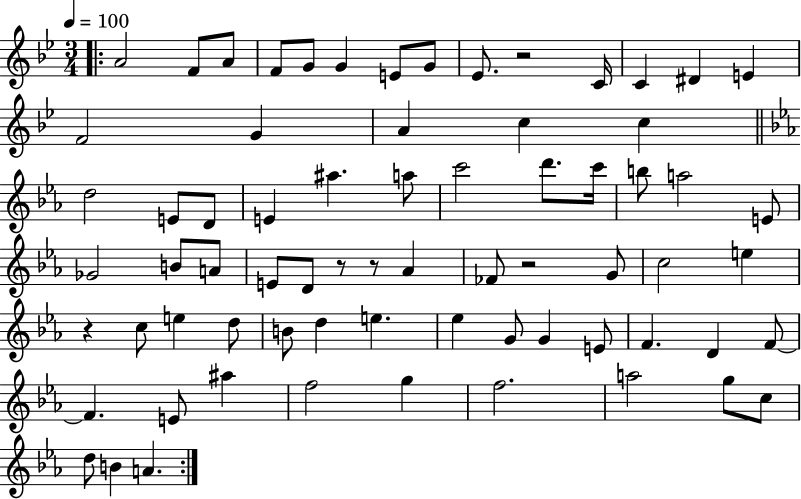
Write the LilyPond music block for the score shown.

{
  \clef treble
  \numericTimeSignature
  \time 3/4
  \key bes \major
  \tempo 4 = 100
  \repeat volta 2 { \bar ".|:" a'2 f'8 a'8 | f'8 g'8 g'4 e'8 g'8 | ees'8. r2 c'16 | c'4 dis'4 e'4 | \break f'2 g'4 | a'4 c''4 c''4 | \bar "||" \break \key ees \major d''2 e'8 d'8 | e'4 ais''4. a''8 | c'''2 d'''8. c'''16 | b''8 a''2 e'8 | \break ges'2 b'8 a'8 | e'8 d'8 r8 r8 aes'4 | fes'8 r2 g'8 | c''2 e''4 | \break r4 c''8 e''4 d''8 | b'8 d''4 e''4. | ees''4 g'8 g'4 e'8 | f'4. d'4 f'8~ | \break f'4. e'8 ais''4 | f''2 g''4 | f''2. | a''2 g''8 c''8 | \break d''8 b'4 a'4. | }
}